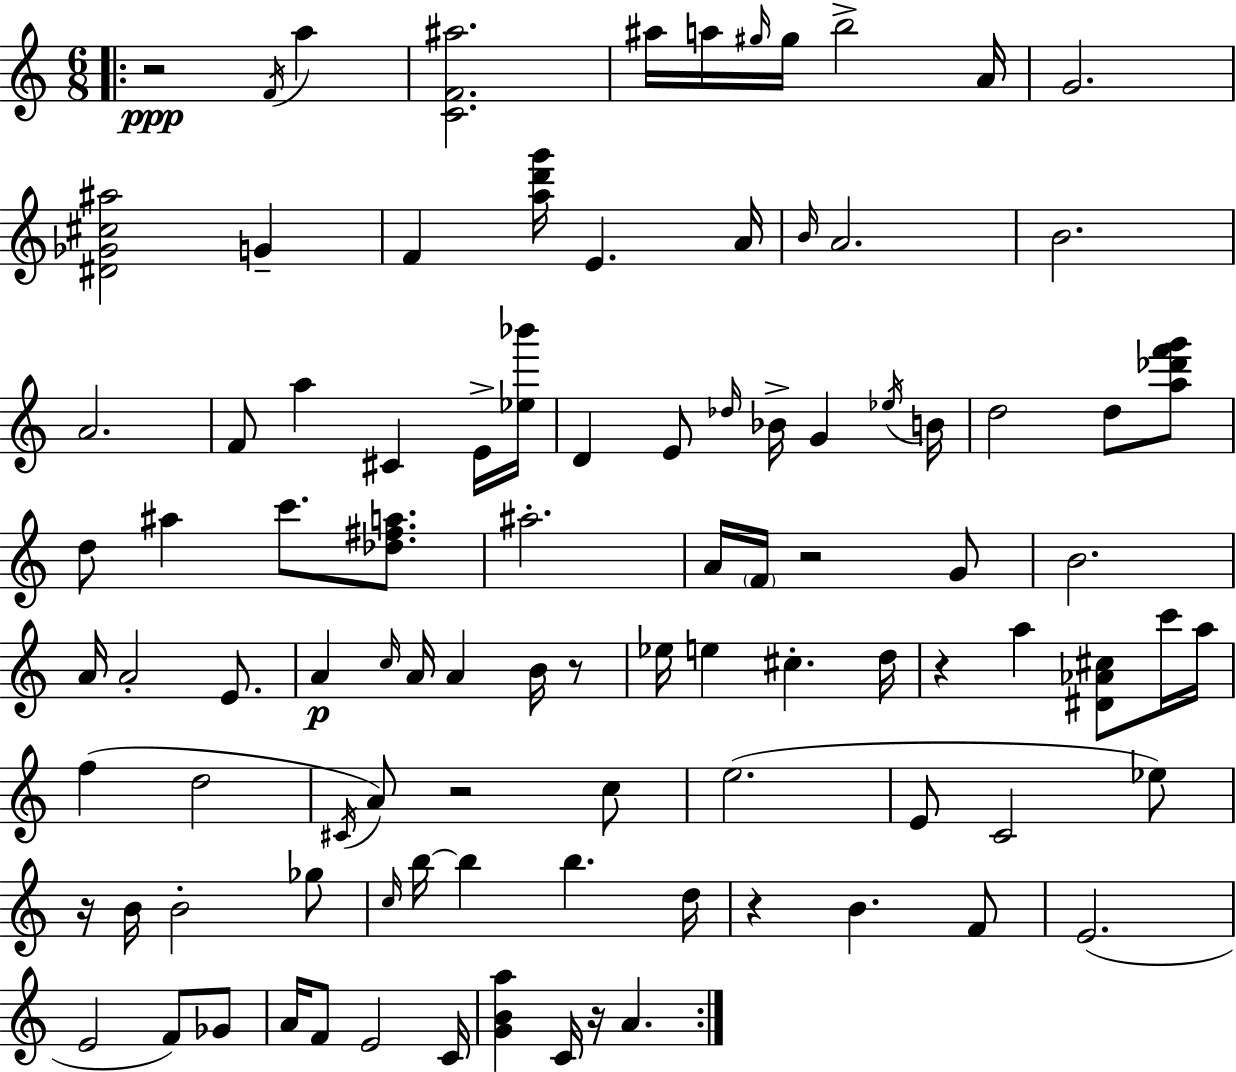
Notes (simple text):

R/h {F4/s} A5/q [C4,F4,A#5]/h. A#5/s A5/s {G#5/s} G#5/s B5/h A4/s G4/h. [D#4,Gb4,C#5,A#5]/h G4/q F4/q [A5,D6,G6]/s E4/q. A4/s {B4/s} A4/h. B4/h. A4/h. F4/e A5/q C#4/q E4/s [Eb5,Bb6]/s D4/q E4/e {Db5/s} Bb4/s G4/q {Eb5/s} B4/s D5/h D5/e [A5,Db6,F6,G6]/e D5/e A#5/q C6/e. [Db5,F#5,A5]/e. A#5/h. A4/s F4/s R/h G4/e B4/h. A4/s A4/h E4/e. A4/q {C5/s} A4/s A4/q B4/s R/e Eb5/s E5/q C#5/q. D5/s R/q A5/q [D#4,Ab4,C#5]/e C6/s A5/s F5/q D5/h {C#4/s} A4/e R/h C5/e E5/h. E4/e C4/h Eb5/e R/s B4/s B4/h Gb5/e {C5/s} B5/s B5/q B5/q. D5/s R/q B4/q. F4/e E4/h. E4/h F4/e Gb4/e A4/s F4/e E4/h C4/s [G4,B4,A5]/q C4/s R/s A4/q.